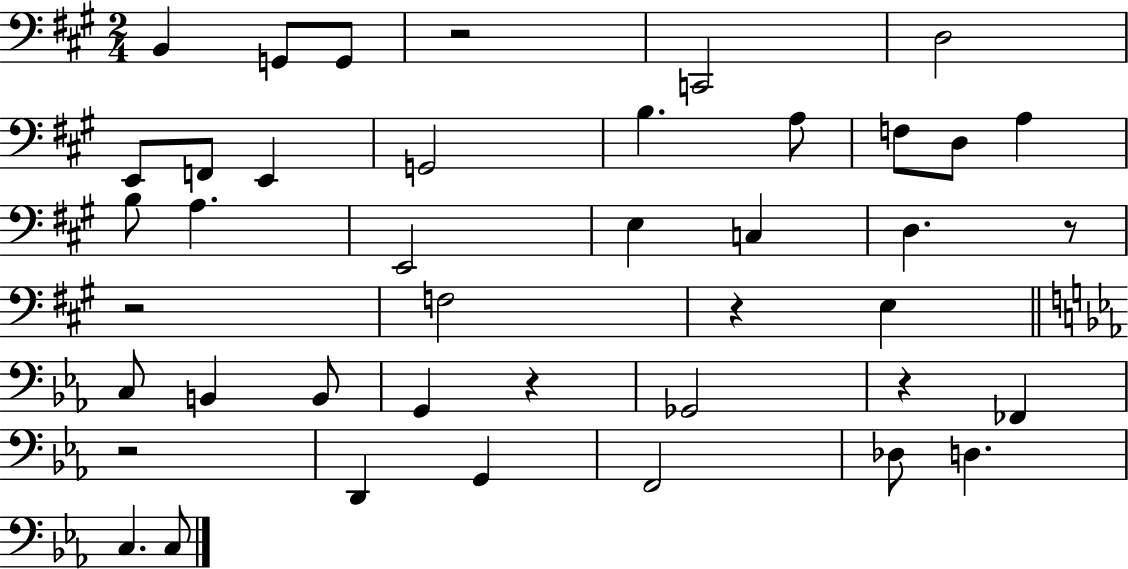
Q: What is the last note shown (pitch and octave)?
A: C3